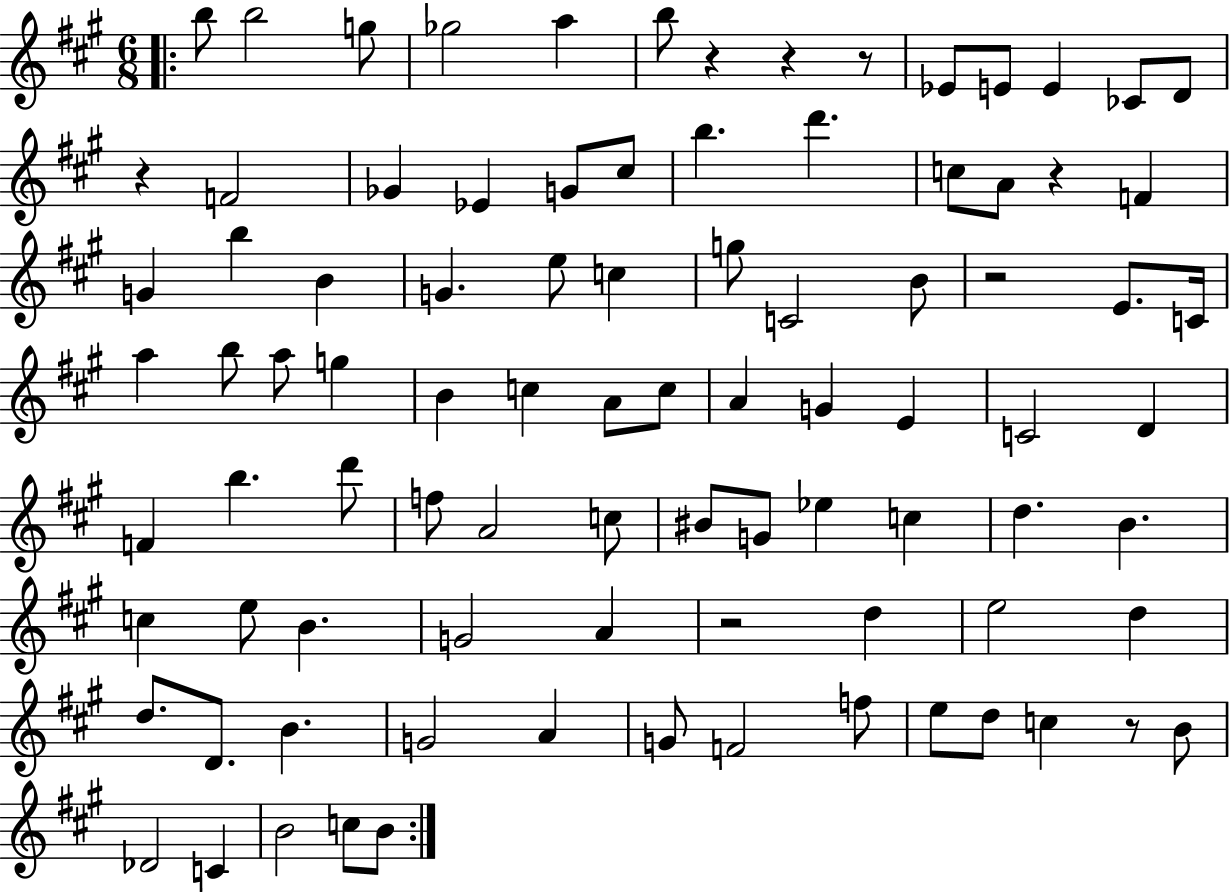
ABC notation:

X:1
T:
M:6/8
L:1/8
K:A
|: b b4 =g | _g4 a2 | b z2 z2 z | _E =E =E2 _C D |
z2 =F4 | _G2 _E2 =G c | b3 d'3 | =c A z2 =F2 |
=G2 b2 B2 | =G3 e =c2 | =g =C4 B | z4 E3/2 =C/2 |
a2 b a =g2 | B2 =c2 A =c | A2 =G2 E2 | =C4 D2 |
=F2 b3 d' | =f A4 =c | ^B =G _e2 =c2 | d3 B3 |
=c2 e B3 | =G4 A2 | z4 d2 | e4 d2 |
d3/2 D3/2 B3 | =G4 A2 | =G =F4 =f | e d =c2 z B |
_D4 =C2 | B4 =c B :|